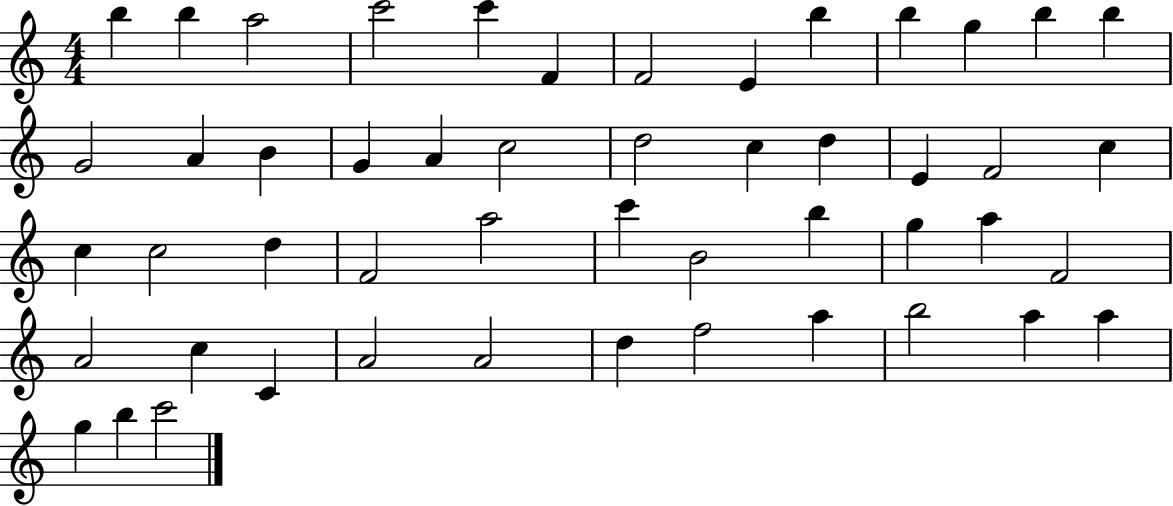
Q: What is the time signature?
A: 4/4